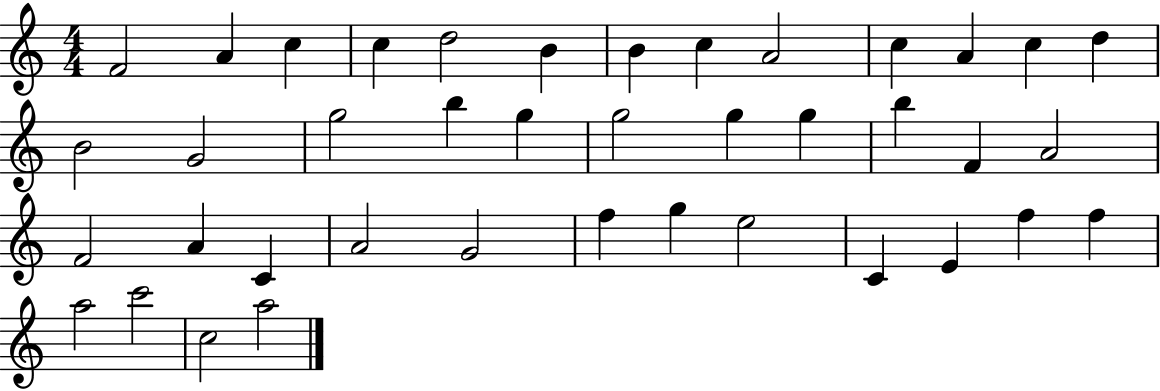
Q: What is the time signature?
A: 4/4